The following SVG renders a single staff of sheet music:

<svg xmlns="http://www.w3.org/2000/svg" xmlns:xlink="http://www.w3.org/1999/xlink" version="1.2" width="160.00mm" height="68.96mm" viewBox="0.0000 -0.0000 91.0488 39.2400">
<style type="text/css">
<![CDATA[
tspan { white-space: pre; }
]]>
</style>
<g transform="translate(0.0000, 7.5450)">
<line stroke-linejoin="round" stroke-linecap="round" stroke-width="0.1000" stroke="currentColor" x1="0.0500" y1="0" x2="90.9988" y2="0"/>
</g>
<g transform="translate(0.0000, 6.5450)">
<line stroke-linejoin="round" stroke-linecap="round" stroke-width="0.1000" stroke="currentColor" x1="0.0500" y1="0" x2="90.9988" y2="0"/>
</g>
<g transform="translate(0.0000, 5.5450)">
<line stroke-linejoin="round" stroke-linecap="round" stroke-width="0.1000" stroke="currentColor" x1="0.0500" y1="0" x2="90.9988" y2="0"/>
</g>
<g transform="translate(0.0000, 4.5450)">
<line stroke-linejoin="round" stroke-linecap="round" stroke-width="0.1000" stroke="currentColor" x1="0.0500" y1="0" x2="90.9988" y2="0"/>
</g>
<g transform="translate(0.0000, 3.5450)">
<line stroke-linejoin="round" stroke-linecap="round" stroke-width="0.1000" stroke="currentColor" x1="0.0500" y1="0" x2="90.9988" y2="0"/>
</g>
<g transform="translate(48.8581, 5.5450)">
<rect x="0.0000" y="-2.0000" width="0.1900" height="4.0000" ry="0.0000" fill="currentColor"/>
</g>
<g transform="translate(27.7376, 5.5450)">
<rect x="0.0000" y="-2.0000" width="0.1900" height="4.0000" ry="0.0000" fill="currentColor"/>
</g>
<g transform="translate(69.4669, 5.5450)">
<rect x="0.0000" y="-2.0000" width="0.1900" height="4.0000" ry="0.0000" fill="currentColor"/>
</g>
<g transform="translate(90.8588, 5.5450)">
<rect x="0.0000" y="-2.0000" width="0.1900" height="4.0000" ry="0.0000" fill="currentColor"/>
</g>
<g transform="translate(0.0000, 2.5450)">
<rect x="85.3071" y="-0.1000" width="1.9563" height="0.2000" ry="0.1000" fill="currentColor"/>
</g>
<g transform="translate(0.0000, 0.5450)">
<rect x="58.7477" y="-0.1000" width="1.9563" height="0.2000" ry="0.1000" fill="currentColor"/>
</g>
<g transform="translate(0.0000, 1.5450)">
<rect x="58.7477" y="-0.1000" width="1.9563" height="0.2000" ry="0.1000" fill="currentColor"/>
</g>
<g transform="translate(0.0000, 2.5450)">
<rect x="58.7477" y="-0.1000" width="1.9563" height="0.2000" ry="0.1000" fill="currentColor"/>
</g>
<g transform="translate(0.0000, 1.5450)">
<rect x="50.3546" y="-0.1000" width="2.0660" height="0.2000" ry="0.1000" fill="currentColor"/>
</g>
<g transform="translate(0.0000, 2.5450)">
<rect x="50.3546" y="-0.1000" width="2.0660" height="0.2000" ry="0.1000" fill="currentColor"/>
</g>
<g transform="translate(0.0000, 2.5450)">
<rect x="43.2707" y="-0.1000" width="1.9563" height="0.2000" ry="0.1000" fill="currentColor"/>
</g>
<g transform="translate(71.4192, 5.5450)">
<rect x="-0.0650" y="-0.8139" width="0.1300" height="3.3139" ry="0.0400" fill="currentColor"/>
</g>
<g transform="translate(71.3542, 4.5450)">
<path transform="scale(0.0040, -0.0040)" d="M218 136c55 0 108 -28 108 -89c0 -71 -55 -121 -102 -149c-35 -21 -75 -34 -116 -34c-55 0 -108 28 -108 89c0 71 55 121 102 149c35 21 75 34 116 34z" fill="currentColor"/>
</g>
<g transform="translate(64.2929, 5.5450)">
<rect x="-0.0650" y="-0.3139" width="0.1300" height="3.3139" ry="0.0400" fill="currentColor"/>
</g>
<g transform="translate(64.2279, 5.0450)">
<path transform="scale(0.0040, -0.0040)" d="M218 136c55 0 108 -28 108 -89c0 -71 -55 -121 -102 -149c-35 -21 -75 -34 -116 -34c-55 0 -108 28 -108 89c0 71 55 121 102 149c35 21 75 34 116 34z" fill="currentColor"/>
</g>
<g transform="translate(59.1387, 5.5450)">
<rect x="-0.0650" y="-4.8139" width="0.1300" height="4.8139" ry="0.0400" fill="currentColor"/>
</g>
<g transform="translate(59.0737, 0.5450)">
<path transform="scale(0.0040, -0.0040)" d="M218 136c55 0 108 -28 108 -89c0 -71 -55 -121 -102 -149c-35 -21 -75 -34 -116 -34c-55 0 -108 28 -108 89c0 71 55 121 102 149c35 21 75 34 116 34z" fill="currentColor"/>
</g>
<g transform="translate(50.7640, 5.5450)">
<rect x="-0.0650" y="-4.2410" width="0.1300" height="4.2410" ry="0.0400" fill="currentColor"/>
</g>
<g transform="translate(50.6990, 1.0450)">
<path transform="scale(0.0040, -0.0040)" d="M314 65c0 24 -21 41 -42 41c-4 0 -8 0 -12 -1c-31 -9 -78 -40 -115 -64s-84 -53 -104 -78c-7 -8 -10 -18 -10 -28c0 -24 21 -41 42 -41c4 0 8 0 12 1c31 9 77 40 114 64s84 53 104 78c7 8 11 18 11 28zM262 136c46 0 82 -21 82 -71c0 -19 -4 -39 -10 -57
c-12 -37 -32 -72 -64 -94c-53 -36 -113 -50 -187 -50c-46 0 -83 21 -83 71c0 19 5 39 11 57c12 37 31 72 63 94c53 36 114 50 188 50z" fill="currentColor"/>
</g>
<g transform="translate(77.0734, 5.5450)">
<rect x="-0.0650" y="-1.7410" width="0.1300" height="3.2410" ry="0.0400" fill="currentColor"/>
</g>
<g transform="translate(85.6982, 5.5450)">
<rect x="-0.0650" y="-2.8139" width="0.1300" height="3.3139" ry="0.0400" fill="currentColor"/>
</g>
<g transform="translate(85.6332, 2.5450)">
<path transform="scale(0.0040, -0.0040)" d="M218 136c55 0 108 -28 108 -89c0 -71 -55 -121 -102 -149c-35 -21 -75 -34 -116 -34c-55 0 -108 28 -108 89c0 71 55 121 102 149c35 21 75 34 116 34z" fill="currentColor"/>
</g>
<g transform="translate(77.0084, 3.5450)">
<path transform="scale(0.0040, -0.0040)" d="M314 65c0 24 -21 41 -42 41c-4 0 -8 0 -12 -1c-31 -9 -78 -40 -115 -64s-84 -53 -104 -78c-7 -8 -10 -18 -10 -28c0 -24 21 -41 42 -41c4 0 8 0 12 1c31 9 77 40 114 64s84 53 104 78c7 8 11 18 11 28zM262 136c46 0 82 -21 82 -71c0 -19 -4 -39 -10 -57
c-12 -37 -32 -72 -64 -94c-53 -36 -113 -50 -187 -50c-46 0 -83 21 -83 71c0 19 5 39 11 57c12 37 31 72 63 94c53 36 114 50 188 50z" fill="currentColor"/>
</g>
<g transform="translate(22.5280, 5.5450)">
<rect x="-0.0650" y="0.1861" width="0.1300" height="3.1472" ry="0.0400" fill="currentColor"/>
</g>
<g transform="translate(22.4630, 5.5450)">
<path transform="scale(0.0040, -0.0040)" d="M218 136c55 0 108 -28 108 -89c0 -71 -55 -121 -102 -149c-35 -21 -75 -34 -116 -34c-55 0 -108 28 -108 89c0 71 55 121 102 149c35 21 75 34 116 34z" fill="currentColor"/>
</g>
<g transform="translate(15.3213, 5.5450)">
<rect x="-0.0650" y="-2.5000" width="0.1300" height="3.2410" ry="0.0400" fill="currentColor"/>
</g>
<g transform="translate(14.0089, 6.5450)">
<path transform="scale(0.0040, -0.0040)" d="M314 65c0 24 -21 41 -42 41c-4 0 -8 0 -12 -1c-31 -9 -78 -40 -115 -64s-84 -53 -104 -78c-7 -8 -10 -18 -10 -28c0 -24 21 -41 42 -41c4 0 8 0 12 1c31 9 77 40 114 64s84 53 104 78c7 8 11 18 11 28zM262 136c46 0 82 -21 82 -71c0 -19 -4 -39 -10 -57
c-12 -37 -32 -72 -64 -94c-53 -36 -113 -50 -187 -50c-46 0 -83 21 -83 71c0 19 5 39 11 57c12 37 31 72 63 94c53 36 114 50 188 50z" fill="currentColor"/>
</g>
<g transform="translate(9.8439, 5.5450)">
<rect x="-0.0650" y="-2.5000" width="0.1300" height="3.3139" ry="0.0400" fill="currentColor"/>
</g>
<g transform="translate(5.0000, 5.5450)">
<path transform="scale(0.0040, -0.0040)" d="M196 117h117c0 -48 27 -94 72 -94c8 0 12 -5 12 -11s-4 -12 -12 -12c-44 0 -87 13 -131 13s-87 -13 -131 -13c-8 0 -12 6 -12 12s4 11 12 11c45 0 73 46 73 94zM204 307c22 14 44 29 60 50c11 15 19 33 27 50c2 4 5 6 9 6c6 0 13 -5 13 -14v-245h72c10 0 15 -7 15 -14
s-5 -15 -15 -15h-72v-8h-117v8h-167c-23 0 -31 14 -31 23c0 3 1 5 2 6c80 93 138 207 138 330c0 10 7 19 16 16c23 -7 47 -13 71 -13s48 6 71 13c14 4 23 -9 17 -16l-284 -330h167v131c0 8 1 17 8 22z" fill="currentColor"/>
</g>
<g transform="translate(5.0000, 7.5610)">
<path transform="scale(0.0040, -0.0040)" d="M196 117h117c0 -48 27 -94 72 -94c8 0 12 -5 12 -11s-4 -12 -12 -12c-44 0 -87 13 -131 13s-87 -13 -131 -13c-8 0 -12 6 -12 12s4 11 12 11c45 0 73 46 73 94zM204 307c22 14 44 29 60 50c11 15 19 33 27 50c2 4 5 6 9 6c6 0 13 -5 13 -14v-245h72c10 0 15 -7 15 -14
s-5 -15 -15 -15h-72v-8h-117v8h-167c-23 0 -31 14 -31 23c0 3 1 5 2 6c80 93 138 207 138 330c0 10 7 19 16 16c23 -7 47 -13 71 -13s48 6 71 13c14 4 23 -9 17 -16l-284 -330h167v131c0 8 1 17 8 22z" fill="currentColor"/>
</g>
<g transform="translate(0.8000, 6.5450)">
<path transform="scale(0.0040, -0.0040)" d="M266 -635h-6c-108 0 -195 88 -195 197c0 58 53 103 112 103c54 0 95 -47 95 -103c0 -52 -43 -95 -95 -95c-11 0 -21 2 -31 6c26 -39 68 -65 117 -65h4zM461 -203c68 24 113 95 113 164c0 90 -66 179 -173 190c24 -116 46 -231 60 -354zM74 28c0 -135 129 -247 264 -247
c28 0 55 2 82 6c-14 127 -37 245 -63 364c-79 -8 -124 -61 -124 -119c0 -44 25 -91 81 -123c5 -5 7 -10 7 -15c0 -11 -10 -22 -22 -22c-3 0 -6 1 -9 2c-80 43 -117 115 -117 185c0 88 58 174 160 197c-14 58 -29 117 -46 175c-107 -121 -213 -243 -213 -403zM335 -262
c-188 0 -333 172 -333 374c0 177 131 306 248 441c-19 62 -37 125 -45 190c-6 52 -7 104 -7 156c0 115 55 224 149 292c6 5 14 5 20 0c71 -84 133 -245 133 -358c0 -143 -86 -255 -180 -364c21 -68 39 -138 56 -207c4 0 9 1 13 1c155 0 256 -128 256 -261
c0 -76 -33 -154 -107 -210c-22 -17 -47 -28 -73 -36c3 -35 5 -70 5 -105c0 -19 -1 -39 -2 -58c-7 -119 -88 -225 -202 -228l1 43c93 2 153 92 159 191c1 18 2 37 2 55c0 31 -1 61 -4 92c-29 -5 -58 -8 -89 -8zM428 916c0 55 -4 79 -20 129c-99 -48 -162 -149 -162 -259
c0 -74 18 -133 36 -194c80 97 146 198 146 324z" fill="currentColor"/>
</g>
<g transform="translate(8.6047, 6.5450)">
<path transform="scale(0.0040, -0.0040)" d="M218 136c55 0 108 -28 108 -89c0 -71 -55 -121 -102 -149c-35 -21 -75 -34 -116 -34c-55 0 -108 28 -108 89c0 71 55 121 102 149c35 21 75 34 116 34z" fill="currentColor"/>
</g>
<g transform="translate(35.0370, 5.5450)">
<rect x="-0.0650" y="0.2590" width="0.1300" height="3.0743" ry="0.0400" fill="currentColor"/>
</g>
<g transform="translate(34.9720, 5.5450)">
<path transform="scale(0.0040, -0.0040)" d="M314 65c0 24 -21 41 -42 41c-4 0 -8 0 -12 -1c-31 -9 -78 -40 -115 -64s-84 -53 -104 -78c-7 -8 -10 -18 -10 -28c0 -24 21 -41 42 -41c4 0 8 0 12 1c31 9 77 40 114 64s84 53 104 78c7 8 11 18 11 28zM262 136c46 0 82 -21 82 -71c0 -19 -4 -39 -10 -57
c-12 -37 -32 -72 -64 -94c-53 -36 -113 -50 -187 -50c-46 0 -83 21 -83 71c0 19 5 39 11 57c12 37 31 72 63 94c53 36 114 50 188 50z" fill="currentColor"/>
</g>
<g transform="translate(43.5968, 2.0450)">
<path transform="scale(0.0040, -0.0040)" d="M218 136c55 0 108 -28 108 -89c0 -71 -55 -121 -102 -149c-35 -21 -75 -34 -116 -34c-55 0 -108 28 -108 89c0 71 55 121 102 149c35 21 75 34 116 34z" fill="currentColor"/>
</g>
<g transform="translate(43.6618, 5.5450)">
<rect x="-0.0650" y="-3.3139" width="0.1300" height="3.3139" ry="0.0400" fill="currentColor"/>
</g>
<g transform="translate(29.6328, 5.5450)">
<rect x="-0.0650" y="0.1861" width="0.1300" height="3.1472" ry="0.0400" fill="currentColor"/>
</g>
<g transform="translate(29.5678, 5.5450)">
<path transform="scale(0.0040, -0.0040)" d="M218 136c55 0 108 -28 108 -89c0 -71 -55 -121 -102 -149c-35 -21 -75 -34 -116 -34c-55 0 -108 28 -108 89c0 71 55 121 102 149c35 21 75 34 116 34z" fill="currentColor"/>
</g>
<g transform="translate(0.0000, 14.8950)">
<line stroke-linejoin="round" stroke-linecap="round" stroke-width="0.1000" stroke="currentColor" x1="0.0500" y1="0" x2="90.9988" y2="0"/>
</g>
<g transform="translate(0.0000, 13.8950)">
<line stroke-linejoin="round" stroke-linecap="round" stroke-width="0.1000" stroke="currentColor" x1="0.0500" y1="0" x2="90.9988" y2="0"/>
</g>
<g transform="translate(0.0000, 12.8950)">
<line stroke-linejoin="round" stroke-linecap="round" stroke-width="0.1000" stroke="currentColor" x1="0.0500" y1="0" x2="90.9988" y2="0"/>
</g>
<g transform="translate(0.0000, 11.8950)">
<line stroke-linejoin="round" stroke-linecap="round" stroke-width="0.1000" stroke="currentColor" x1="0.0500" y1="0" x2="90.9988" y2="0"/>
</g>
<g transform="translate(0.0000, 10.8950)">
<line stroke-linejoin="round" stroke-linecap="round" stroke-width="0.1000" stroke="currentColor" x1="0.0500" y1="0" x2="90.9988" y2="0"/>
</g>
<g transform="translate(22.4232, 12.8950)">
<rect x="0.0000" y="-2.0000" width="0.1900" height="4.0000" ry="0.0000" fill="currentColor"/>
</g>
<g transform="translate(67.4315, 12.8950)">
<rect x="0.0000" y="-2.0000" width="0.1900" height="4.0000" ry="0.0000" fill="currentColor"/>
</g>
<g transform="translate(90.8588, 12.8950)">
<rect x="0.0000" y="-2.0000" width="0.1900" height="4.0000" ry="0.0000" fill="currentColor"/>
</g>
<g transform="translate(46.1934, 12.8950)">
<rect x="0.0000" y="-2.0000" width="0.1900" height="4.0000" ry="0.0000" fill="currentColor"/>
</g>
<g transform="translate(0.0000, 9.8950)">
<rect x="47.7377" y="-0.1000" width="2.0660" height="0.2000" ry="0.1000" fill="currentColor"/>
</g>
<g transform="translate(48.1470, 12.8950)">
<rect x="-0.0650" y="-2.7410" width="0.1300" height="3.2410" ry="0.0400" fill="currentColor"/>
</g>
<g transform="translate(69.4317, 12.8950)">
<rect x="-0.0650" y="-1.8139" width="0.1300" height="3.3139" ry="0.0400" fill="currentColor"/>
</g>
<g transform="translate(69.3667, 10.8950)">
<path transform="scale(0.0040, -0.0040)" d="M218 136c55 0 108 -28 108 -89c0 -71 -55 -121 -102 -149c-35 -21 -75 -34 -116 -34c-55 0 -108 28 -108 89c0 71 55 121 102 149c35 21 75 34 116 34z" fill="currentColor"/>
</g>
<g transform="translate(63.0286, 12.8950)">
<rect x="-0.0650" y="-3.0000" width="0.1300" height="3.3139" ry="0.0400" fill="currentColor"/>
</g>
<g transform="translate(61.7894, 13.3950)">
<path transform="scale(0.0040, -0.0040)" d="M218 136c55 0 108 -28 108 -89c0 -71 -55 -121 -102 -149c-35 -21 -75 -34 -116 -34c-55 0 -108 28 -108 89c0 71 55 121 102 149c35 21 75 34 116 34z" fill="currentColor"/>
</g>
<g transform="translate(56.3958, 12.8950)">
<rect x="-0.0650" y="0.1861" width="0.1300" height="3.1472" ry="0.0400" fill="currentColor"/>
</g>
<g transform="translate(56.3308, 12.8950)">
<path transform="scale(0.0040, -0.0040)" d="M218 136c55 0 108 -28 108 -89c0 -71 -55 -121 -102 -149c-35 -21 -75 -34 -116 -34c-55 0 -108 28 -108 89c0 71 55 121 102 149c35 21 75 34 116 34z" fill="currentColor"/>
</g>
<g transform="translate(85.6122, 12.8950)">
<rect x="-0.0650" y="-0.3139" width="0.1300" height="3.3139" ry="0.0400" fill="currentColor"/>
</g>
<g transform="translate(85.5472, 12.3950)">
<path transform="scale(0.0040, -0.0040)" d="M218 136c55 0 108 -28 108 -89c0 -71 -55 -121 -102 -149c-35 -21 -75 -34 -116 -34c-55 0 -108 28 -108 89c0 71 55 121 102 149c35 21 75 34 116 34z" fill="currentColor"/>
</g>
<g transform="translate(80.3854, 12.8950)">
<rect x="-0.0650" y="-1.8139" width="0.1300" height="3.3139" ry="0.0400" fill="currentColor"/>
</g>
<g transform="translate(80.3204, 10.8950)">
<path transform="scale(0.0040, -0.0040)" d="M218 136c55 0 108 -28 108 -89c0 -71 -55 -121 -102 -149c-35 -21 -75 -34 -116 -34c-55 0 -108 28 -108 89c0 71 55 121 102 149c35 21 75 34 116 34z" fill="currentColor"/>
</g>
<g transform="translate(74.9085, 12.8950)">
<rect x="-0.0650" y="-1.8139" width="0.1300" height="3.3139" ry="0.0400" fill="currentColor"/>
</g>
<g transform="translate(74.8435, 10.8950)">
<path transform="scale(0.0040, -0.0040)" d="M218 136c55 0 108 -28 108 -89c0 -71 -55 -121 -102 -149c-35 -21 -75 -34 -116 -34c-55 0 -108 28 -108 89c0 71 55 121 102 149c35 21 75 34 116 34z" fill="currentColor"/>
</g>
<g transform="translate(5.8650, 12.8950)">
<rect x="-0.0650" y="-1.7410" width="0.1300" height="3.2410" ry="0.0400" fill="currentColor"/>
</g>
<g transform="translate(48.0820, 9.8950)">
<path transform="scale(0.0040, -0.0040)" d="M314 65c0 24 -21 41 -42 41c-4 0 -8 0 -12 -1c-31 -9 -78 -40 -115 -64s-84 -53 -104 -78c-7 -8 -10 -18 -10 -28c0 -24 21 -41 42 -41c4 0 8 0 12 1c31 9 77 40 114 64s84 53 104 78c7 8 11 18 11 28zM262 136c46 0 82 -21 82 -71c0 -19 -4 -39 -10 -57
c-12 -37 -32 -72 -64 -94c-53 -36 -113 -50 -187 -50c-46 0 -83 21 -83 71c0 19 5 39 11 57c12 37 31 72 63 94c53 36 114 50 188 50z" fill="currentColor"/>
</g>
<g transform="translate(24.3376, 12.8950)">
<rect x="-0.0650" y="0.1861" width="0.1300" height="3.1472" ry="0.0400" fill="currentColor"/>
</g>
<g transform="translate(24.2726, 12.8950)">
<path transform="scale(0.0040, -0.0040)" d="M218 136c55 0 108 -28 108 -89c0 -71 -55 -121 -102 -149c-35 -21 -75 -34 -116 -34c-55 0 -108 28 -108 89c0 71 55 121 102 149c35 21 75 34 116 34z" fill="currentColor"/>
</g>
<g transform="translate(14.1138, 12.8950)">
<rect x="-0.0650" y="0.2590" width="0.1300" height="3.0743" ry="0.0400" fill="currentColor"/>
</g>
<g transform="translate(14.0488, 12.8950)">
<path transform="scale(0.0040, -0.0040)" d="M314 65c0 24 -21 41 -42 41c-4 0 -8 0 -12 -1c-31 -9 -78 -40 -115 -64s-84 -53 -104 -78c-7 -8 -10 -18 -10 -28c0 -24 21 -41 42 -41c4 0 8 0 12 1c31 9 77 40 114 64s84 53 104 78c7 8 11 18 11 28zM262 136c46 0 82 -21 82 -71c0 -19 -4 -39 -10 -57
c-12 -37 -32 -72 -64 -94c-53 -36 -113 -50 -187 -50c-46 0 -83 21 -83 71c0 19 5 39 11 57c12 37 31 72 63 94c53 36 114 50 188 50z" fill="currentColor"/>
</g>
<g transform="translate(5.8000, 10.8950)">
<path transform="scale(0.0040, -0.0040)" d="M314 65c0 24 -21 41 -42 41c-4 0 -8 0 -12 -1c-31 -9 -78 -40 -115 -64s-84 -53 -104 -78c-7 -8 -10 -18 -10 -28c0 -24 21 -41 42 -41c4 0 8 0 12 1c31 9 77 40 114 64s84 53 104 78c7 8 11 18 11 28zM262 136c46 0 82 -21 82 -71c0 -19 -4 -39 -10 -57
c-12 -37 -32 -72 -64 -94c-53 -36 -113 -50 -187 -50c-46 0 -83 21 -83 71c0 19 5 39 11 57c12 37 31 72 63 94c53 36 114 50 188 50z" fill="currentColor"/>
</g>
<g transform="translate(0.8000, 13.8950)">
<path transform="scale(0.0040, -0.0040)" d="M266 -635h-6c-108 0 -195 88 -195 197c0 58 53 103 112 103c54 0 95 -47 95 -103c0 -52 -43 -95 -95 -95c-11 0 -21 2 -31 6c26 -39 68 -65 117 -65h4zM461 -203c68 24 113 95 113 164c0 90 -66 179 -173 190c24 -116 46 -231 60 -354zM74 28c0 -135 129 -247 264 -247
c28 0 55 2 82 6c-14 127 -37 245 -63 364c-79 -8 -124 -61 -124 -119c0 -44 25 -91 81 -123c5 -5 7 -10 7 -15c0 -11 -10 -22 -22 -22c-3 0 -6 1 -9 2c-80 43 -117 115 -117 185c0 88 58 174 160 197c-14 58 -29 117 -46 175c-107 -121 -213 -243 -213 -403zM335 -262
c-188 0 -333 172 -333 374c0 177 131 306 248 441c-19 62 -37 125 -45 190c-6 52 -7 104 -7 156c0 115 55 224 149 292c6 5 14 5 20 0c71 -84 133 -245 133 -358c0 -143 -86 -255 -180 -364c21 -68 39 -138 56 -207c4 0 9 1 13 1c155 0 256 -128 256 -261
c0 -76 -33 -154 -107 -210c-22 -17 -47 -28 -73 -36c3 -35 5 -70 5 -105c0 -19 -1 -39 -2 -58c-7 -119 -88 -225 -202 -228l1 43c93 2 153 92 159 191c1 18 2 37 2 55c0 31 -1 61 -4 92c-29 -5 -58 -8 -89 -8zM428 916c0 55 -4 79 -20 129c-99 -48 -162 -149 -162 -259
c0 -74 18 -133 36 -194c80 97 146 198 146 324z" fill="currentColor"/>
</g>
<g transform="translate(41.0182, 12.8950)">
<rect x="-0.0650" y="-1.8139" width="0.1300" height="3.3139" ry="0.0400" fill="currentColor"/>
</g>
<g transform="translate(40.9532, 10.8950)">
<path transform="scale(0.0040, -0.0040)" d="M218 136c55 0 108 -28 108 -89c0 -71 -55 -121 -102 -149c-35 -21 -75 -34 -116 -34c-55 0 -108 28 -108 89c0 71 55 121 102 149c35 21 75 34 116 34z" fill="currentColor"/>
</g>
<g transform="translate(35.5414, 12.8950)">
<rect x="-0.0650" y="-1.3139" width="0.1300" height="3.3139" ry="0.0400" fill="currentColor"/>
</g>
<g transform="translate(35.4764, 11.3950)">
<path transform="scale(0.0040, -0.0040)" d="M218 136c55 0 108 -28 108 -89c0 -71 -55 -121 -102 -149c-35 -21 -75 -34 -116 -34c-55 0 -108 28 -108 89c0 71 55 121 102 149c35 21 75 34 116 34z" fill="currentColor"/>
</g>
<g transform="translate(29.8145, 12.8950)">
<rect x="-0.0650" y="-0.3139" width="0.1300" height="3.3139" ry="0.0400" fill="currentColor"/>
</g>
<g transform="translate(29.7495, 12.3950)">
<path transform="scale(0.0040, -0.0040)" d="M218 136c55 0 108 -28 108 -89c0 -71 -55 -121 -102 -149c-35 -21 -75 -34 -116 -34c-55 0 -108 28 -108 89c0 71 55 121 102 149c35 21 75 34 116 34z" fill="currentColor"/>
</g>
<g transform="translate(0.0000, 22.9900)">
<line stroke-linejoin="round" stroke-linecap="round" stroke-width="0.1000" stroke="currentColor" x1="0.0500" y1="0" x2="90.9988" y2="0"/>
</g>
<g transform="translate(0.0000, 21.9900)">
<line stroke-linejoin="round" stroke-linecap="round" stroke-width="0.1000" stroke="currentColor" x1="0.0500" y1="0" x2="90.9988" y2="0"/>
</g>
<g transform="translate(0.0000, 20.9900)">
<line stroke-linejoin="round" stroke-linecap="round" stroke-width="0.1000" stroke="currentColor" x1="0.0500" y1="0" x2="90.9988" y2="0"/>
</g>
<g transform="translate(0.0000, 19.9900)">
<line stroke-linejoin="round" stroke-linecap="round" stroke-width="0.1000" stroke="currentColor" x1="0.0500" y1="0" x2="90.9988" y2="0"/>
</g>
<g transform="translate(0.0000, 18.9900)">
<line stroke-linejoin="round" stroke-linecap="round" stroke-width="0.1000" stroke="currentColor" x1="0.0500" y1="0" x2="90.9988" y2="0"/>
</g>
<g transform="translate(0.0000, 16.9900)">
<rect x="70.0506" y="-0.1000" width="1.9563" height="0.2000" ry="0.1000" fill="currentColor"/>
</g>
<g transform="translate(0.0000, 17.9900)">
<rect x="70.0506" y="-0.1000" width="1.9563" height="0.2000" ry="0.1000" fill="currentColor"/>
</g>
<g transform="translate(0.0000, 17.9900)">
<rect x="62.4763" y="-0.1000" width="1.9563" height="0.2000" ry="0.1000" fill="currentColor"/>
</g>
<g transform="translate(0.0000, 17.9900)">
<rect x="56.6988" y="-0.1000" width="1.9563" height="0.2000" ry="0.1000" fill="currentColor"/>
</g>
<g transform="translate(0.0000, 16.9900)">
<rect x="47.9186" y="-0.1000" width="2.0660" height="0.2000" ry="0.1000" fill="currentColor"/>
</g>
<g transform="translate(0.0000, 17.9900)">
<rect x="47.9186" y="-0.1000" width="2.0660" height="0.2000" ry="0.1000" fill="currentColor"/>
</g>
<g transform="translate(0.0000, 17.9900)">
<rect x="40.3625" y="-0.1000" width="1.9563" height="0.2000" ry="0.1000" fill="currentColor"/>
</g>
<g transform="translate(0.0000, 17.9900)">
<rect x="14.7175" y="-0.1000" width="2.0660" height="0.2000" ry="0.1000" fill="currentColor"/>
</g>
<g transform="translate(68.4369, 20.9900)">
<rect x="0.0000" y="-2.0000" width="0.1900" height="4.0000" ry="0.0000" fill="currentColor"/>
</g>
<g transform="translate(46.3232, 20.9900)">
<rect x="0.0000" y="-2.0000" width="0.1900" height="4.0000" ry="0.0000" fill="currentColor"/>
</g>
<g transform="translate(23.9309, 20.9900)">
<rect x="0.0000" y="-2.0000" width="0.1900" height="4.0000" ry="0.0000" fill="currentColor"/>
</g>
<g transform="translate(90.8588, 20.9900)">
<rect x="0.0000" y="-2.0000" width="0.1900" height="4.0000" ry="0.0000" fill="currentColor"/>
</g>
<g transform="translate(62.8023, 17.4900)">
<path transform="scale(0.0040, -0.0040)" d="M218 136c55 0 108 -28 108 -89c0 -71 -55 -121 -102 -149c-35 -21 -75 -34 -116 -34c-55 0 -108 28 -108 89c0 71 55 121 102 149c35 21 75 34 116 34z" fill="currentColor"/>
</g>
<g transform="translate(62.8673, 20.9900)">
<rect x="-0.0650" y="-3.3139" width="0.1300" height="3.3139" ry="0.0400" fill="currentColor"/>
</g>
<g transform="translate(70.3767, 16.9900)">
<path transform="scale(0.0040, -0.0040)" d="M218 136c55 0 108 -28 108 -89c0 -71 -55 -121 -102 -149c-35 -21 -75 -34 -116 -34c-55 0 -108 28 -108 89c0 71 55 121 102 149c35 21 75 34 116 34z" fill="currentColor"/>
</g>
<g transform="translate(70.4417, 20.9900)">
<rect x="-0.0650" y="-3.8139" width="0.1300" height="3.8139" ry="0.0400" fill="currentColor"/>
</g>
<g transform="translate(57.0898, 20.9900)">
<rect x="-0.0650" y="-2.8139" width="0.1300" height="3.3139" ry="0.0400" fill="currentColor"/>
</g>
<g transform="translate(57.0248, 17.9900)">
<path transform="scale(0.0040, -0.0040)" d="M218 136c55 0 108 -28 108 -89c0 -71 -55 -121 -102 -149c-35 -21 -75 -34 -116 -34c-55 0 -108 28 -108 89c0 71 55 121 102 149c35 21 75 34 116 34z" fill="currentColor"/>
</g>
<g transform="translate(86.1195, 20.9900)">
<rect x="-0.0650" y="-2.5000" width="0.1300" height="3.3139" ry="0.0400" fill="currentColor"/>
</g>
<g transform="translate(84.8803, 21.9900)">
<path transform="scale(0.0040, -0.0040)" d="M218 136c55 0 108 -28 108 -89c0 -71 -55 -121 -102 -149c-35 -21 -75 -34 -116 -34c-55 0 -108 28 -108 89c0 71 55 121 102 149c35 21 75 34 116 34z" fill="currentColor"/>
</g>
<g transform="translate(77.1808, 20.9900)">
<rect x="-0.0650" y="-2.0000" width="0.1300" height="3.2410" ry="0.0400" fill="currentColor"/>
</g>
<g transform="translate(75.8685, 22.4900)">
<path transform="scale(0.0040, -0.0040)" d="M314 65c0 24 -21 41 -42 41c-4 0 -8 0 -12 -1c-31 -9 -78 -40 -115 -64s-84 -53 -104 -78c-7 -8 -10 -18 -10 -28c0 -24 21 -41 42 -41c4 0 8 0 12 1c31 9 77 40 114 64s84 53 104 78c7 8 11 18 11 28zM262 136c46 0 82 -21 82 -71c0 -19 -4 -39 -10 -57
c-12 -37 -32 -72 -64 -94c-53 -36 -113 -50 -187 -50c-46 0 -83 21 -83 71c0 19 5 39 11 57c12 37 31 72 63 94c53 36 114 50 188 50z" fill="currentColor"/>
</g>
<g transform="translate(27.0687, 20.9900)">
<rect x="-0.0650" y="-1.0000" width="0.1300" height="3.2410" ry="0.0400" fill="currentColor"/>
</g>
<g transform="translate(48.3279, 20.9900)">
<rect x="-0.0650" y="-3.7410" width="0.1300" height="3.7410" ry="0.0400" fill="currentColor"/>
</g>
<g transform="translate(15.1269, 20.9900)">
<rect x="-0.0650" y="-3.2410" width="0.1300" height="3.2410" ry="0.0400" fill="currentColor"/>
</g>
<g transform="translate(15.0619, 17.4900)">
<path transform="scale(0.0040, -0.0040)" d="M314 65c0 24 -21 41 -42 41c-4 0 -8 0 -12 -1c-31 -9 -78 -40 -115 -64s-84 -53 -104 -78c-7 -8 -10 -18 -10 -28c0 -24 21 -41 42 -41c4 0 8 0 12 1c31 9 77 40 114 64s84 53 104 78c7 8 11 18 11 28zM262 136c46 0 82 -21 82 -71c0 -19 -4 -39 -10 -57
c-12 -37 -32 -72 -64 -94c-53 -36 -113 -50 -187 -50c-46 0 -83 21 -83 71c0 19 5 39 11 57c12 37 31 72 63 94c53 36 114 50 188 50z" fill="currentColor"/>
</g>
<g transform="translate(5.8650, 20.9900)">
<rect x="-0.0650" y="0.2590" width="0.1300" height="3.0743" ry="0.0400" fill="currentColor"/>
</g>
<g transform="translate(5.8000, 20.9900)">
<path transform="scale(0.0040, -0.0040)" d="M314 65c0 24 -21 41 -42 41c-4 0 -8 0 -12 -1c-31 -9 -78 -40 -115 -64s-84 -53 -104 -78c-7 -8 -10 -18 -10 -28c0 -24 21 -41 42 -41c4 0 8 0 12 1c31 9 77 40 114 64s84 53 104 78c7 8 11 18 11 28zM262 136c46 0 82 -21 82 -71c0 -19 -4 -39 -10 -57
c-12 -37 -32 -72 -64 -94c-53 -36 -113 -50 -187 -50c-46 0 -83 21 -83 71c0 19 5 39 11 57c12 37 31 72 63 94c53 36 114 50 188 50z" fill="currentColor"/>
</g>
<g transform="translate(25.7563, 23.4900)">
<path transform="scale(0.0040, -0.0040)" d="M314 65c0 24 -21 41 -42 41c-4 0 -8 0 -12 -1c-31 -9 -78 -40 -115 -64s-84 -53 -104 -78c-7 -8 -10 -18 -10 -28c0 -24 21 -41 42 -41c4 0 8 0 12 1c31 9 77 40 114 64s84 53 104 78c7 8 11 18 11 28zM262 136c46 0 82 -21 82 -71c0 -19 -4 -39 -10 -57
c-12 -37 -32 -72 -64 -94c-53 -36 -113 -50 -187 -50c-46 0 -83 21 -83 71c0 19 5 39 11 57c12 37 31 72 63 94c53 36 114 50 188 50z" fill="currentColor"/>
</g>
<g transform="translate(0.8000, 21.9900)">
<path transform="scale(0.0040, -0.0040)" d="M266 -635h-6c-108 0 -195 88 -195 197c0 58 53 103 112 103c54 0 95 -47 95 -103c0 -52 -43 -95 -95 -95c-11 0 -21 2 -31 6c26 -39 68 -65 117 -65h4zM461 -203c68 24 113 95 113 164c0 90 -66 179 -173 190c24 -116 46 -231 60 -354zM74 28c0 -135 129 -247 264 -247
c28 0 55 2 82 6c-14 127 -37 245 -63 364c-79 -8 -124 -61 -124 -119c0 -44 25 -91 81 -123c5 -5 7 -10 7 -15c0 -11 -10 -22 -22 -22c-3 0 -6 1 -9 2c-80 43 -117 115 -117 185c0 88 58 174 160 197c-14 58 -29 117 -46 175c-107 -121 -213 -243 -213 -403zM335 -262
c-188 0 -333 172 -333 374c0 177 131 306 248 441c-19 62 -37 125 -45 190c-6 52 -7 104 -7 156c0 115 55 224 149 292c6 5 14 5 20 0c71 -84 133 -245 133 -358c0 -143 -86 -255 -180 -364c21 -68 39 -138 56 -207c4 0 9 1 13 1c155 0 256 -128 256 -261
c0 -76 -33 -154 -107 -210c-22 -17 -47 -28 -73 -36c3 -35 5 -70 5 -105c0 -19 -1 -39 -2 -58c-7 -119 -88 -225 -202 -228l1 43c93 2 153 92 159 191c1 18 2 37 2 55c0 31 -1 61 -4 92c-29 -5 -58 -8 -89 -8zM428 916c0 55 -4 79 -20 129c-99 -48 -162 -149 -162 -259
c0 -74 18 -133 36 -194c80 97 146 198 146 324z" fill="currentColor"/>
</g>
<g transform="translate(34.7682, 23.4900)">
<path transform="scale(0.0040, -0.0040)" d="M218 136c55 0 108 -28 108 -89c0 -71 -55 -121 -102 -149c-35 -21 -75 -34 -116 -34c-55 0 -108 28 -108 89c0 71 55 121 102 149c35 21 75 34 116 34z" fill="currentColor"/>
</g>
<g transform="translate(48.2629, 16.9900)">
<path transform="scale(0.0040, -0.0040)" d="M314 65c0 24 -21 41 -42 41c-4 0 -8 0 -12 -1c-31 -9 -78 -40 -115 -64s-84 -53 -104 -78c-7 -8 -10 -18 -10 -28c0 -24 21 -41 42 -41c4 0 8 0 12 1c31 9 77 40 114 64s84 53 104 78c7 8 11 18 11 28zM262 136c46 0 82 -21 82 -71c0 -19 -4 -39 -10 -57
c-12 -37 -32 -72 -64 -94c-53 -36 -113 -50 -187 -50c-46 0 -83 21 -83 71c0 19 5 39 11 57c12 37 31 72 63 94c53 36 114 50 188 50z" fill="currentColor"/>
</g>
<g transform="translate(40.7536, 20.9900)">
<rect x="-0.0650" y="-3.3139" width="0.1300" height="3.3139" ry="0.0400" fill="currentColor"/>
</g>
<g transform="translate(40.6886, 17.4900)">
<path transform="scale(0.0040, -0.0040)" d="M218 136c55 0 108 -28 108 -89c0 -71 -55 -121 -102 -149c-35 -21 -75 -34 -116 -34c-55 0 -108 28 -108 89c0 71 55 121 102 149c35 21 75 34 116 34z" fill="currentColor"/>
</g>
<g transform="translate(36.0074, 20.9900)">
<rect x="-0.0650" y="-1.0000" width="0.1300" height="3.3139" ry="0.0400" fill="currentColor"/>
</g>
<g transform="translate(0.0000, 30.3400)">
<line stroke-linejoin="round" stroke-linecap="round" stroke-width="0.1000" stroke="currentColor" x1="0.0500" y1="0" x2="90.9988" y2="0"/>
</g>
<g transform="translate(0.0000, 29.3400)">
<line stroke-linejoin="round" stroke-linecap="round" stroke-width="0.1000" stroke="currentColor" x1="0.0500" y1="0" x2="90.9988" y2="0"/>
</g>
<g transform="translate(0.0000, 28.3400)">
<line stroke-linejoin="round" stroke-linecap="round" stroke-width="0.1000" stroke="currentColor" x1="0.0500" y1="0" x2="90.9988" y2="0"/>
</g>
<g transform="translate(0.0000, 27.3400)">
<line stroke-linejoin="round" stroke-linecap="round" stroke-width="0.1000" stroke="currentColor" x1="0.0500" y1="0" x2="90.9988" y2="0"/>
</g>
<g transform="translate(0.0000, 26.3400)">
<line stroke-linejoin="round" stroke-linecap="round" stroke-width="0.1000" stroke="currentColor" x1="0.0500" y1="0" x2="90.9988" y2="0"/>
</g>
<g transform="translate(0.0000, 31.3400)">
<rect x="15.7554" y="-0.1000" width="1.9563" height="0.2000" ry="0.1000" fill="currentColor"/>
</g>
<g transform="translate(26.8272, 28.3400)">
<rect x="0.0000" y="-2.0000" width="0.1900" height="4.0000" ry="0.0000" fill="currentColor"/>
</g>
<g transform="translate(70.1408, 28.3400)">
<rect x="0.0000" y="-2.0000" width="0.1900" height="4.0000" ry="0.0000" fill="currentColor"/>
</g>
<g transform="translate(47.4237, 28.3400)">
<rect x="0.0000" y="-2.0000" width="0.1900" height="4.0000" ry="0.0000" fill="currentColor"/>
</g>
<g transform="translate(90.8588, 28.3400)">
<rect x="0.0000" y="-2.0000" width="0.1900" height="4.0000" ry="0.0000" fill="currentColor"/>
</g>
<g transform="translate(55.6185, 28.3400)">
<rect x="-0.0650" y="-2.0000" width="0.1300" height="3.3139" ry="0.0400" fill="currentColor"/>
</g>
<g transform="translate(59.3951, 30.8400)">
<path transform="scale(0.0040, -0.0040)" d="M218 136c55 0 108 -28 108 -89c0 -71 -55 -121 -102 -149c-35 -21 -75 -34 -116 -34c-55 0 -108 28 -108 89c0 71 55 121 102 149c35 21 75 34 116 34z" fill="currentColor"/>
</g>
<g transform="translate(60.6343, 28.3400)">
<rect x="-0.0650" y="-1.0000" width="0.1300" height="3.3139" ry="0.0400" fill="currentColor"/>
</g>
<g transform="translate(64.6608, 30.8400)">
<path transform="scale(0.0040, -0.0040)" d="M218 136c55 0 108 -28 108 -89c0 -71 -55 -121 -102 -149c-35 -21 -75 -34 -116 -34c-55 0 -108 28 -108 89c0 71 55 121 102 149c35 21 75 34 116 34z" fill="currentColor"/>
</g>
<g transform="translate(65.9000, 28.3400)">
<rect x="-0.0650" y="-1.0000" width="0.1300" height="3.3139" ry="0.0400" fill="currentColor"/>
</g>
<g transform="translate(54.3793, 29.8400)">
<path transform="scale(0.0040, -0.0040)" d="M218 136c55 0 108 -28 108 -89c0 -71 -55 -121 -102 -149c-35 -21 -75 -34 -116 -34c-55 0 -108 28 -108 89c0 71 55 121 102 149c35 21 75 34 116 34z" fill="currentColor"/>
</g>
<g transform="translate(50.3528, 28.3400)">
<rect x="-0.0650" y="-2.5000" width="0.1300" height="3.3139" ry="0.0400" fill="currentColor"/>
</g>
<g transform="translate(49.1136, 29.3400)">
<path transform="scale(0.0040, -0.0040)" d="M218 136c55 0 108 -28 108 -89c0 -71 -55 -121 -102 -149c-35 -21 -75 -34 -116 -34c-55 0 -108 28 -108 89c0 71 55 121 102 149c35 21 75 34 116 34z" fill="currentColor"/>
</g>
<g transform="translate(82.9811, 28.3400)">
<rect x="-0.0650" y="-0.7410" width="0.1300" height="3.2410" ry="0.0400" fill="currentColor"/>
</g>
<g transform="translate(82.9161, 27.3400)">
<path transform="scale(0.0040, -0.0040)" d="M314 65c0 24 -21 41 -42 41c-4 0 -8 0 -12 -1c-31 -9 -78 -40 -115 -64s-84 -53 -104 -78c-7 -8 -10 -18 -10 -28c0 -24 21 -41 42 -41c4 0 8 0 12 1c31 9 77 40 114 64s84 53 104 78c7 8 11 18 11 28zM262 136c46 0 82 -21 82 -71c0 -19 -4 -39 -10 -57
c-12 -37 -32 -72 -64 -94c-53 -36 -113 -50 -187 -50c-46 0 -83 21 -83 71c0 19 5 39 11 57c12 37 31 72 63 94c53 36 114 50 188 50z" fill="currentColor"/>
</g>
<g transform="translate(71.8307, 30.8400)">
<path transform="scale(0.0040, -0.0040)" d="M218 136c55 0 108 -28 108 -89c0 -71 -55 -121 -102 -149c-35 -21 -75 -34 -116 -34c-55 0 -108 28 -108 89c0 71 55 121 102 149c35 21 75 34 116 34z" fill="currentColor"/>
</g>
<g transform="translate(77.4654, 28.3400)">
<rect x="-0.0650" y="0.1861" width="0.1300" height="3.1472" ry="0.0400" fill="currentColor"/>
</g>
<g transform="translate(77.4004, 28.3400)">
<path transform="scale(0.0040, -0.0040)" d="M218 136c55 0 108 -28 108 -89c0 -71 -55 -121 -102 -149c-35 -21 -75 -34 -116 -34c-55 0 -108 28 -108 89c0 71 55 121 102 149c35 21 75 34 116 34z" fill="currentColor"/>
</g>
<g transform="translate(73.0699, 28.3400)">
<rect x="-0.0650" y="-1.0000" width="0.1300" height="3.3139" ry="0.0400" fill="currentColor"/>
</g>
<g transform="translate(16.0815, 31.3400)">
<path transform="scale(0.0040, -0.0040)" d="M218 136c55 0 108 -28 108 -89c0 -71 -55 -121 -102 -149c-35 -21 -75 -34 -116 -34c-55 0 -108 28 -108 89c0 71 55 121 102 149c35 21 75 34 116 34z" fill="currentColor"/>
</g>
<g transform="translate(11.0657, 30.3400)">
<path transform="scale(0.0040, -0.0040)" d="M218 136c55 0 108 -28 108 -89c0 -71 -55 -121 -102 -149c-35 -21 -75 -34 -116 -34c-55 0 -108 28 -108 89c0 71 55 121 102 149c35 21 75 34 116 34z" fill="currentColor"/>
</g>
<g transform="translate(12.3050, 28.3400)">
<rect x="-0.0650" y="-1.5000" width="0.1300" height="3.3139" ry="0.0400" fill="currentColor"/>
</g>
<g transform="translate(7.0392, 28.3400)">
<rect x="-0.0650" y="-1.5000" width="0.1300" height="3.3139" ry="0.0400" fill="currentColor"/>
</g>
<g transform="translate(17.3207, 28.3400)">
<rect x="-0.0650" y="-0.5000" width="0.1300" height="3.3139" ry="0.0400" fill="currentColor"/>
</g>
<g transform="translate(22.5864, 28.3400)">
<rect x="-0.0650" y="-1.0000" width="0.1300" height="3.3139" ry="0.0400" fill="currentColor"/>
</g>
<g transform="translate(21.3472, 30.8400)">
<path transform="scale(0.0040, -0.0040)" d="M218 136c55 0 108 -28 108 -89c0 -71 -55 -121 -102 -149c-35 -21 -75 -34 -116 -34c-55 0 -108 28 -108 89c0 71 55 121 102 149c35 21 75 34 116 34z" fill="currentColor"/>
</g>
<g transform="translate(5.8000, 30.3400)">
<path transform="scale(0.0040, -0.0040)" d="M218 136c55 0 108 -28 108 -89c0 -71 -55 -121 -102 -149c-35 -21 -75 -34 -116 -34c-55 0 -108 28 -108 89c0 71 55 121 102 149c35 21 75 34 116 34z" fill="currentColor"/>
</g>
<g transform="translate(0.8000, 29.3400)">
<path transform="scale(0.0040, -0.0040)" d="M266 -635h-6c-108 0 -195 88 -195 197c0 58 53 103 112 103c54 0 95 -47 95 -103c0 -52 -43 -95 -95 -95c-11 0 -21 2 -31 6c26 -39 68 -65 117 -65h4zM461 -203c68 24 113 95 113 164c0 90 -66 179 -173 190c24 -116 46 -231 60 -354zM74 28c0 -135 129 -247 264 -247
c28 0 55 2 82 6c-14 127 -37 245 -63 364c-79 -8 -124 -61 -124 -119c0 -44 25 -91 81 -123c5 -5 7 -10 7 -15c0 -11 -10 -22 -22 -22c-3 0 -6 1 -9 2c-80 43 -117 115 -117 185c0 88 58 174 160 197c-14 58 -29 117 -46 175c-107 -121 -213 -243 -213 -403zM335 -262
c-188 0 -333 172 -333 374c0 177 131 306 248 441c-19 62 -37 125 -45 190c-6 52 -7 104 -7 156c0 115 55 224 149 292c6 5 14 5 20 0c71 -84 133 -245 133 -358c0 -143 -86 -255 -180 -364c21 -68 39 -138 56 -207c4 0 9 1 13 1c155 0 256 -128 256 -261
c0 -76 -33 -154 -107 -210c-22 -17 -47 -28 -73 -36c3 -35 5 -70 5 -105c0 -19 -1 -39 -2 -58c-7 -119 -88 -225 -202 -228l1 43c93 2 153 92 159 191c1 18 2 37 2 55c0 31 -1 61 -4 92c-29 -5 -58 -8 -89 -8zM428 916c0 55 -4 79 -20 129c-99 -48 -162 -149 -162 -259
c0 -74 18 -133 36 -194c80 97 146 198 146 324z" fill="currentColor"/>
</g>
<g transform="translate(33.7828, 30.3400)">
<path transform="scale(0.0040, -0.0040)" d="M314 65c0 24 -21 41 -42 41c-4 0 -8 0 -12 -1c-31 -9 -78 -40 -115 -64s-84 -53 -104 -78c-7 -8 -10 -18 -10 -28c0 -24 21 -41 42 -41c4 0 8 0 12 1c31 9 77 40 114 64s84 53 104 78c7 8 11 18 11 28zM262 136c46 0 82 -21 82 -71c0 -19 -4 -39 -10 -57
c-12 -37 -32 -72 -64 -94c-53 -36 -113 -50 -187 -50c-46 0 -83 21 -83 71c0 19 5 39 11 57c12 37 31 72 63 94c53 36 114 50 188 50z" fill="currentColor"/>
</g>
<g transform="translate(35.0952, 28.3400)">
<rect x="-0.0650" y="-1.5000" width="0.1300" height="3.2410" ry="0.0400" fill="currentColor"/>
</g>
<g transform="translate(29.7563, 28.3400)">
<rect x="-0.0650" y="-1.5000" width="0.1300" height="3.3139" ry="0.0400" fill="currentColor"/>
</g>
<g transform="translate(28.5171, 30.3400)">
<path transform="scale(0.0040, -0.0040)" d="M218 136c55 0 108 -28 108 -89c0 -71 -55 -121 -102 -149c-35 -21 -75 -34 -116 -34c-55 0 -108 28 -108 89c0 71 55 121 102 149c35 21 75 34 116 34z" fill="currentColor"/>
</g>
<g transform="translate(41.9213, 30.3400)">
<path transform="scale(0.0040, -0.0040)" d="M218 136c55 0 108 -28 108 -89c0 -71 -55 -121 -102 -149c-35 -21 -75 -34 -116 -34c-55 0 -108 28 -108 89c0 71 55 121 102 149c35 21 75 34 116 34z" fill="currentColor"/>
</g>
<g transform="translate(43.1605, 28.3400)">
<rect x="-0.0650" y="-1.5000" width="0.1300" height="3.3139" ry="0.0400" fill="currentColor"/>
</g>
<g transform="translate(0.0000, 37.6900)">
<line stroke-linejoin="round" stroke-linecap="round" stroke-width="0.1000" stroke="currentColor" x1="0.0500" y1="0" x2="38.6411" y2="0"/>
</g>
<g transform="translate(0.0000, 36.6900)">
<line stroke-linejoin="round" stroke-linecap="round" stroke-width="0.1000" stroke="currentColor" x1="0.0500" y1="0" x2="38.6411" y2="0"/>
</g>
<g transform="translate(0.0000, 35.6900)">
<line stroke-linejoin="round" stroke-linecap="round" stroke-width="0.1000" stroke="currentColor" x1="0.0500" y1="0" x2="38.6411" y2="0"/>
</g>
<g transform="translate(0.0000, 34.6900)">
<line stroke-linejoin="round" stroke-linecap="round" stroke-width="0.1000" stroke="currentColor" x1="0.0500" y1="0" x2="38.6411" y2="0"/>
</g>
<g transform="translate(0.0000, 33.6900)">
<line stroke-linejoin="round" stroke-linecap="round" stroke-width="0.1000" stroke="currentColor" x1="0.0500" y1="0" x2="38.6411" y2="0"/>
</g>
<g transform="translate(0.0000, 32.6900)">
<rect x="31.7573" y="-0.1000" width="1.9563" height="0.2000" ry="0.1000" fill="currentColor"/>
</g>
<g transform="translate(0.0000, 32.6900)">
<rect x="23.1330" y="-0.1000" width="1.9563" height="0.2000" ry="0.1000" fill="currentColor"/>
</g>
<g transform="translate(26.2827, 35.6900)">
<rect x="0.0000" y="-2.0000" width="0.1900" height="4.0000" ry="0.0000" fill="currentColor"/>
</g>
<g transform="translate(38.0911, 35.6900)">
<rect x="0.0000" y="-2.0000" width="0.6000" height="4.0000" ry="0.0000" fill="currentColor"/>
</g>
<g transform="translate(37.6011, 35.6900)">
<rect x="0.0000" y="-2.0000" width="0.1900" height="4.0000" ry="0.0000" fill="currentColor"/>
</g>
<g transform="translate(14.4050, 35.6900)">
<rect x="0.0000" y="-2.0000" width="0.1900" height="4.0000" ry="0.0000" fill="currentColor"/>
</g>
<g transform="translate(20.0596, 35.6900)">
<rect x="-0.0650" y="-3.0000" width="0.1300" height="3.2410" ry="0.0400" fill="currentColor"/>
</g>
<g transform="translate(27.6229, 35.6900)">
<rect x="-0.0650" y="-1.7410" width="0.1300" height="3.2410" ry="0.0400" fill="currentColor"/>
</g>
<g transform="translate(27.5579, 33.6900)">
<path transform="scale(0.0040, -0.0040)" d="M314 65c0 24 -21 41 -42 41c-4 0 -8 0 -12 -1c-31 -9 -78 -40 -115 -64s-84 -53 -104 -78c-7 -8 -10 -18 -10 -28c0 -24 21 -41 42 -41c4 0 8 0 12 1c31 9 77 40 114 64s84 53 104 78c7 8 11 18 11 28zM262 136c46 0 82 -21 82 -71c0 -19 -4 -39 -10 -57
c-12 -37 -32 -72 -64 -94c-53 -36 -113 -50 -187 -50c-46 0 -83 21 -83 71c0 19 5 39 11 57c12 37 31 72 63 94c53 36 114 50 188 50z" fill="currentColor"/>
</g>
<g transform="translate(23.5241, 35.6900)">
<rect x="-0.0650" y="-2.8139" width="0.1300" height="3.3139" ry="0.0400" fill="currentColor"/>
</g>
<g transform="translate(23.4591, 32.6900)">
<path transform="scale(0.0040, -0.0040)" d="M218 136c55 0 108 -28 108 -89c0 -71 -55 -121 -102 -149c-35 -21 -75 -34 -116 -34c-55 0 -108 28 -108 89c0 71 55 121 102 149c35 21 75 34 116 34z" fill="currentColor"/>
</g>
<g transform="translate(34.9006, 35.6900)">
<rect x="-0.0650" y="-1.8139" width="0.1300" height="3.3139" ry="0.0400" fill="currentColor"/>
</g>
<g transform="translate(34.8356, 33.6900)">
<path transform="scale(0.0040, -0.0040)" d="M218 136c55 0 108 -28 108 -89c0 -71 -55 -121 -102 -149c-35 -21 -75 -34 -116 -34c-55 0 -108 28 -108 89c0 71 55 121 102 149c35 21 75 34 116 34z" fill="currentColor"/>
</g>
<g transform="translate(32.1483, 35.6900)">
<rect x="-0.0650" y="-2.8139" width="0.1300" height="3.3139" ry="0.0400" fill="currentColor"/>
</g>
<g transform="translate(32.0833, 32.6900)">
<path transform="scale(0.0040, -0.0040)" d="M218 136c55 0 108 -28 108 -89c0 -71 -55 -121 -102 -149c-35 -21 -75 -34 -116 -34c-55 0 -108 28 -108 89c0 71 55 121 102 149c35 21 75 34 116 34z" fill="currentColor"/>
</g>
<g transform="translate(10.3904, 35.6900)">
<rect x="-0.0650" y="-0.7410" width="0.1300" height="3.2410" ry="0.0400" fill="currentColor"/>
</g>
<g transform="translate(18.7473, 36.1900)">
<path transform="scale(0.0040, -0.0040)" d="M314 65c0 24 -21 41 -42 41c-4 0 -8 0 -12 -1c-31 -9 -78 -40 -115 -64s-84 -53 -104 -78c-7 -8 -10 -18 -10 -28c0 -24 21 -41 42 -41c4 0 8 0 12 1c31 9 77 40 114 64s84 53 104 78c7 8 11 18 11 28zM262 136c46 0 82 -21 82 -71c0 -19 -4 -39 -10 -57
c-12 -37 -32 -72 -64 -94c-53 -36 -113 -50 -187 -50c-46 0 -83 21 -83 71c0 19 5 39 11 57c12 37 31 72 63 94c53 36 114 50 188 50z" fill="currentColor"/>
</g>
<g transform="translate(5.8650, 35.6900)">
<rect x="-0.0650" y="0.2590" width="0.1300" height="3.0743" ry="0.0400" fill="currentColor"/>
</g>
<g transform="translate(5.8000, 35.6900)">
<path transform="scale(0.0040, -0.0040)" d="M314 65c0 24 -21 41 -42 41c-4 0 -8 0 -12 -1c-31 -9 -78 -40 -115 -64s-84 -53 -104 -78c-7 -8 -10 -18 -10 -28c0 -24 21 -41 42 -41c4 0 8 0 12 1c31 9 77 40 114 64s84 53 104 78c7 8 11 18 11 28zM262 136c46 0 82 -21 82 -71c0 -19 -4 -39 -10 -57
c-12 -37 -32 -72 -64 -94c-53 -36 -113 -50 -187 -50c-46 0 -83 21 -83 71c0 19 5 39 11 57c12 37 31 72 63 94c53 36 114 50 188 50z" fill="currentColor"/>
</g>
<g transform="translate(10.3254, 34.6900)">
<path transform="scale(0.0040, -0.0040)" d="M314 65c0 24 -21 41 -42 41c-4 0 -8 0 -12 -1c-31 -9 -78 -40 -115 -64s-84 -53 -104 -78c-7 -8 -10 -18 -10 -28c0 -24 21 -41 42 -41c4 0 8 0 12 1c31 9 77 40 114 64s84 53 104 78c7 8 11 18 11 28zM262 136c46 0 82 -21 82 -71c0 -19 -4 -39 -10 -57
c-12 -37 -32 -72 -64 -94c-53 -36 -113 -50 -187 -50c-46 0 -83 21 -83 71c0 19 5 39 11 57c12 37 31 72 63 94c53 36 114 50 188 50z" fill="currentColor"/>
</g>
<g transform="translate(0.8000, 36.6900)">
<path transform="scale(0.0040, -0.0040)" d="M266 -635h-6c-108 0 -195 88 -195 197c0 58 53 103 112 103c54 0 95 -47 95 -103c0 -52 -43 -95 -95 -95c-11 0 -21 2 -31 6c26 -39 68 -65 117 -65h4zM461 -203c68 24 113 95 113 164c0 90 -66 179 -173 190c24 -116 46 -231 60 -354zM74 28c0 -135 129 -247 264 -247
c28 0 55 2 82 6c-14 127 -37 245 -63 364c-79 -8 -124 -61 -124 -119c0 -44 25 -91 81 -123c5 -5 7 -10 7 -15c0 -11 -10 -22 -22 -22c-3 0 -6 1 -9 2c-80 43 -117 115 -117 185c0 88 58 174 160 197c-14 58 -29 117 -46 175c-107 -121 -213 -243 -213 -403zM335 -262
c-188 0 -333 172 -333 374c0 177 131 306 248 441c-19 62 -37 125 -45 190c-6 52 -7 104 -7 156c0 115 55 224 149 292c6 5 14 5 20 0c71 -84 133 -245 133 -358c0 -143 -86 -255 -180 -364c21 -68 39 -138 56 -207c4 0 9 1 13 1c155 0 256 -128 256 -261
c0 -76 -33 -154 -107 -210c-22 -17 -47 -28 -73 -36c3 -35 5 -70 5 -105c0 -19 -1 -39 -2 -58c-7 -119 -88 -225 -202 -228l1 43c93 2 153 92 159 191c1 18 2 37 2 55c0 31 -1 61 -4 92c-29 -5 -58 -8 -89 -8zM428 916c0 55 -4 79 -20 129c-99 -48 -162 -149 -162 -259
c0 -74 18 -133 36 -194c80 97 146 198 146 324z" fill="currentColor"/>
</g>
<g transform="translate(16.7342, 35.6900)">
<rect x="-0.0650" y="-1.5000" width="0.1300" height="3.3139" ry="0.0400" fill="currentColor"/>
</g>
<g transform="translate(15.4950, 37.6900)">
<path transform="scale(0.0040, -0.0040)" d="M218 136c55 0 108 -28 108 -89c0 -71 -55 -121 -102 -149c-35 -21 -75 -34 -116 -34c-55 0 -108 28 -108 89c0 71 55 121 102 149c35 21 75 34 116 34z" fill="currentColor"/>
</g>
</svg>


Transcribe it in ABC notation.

X:1
T:
M:4/4
L:1/8
K:C
G2 G4 B2 | B2 B4 b2 | d'4 e'2 c2 | d2 f4 a2 |
f4 B4 | B2 c2 e2 f2 | a4 B2 A2 | f2 f2 f2 c2 |
B4 b4 | D4 D2 b2 | c'4 a2 b2 | c'2 F4 G2 |
E2 E2 C2 D2 | E2 E4 E2 | G2 F2 D2 D2 | D2 B2 d4 |
B4 d4 | E2 A4 a2 | f4 a2 f2 |]